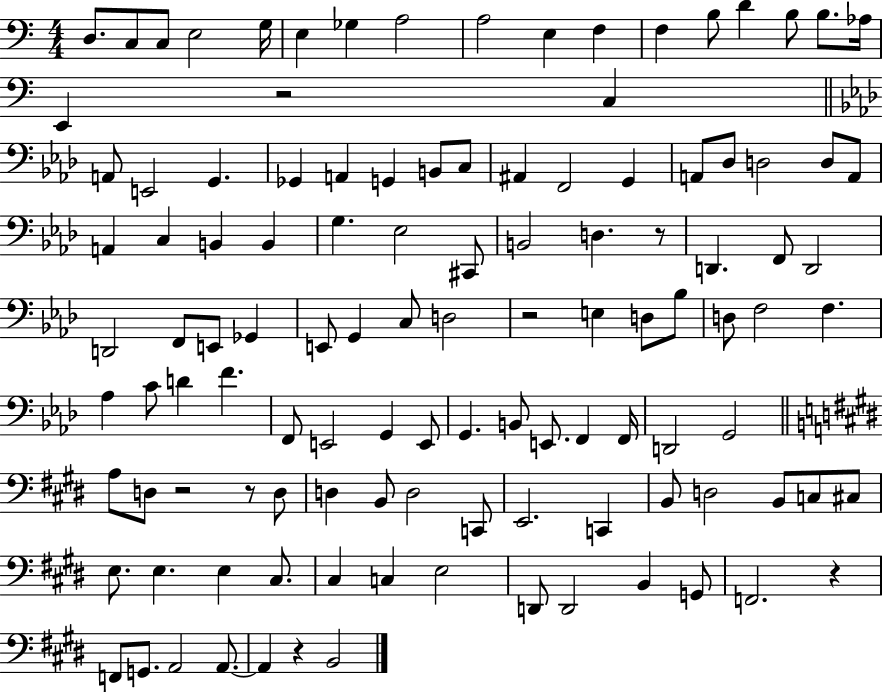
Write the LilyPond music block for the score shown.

{
  \clef bass
  \numericTimeSignature
  \time 4/4
  \key c \major
  d8. c8 c8 e2 g16 | e4 ges4 a2 | a2 e4 f4 | f4 b8 d'4 b8 b8. aes16 | \break e,4 r2 c4 | \bar "||" \break \key aes \major a,8 e,2 g,4. | ges,4 a,4 g,4 b,8 c8 | ais,4 f,2 g,4 | a,8 des8 d2 d8 a,8 | \break a,4 c4 b,4 b,4 | g4. ees2 cis,8 | b,2 d4. r8 | d,4. f,8 d,2 | \break d,2 f,8 e,8 ges,4 | e,8 g,4 c8 d2 | r2 e4 d8 bes8 | d8 f2 f4. | \break aes4 c'8 d'4 f'4. | f,8 e,2 g,4 e,8 | g,4. b,8 e,8. f,4 f,16 | d,2 g,2 | \break \bar "||" \break \key e \major a8 d8 r2 r8 d8 | d4 b,8 d2 c,8 | e,2. c,4 | b,8 d2 b,8 c8 cis8 | \break e8. e4. e4 cis8. | cis4 c4 e2 | d,8 d,2 b,4 g,8 | f,2. r4 | \break f,8 g,8. a,2 a,8.~ | a,4 r4 b,2 | \bar "|."
}